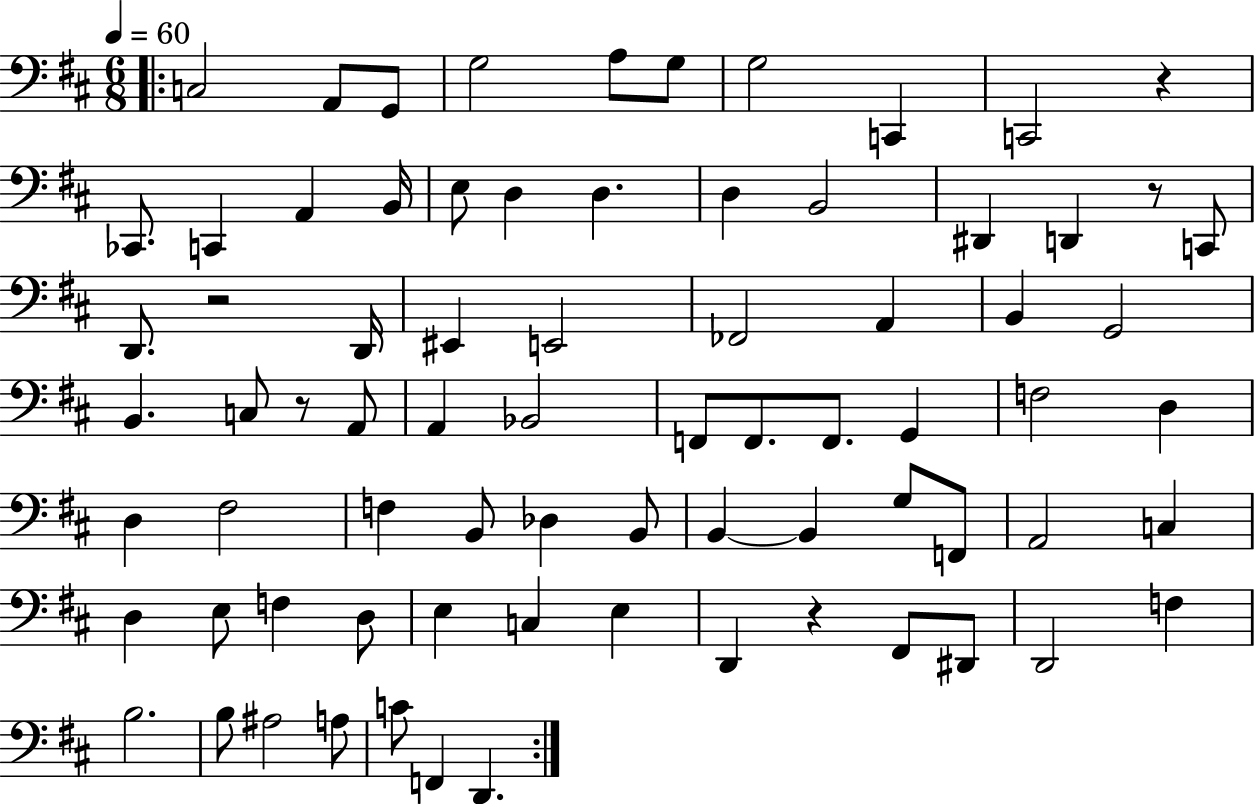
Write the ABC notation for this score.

X:1
T:
M:6/8
L:1/8
Q:1/4=60
K:D clef=bass
|: =C,4 A,, G,, | G,4 A, G, | G,4 =C,,2 | =C,,4 z2 |
_C,,3/2 =C,,2 A,,2 B,,/2 | E, D,2 D,3 | D,2 B,,4 | ^D,,2 =D,,2 z =C,, |
D,,3/2 z4 D,,/2 | ^E,,2 =E,,4 | _F,,4 A,,2 | B,,2 G,,4 |
B,,3 =C, z A,, | A,,2 _B,,4 | =F,, =F,,3/2 =F,,3/2 G,,2 | =F,4 D,2 |
D,2 F,4 | =F,2 B,, _D,2 B,, | B,,2- B,,2 G, =F,, | A,,4 =C,2 |
D,2 E, =F,2 D, | E,2 =C,2 E,2 | D,,2 z2 F,, ^D,, | D,,4 =F,2 |
B,6 | B, ^A,4 =A, | =C =F,,2 D,,3 :|